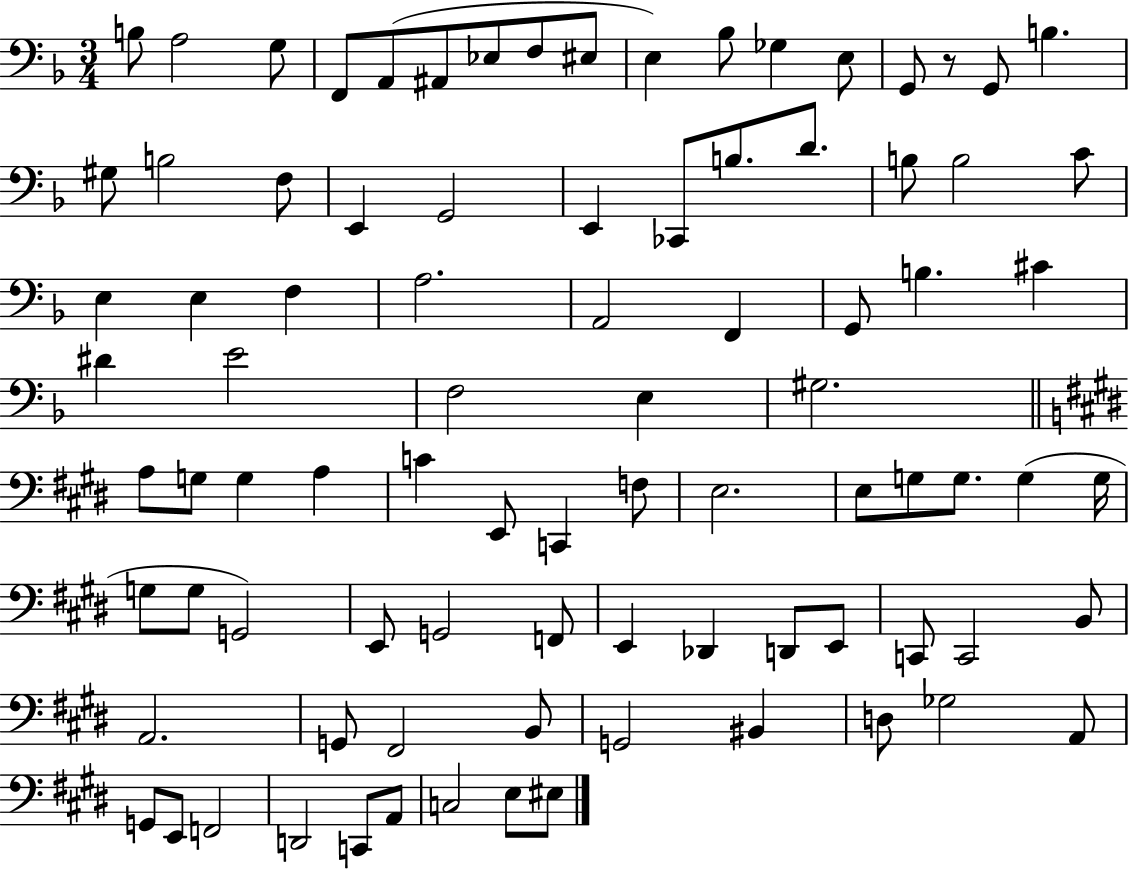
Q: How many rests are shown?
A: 1